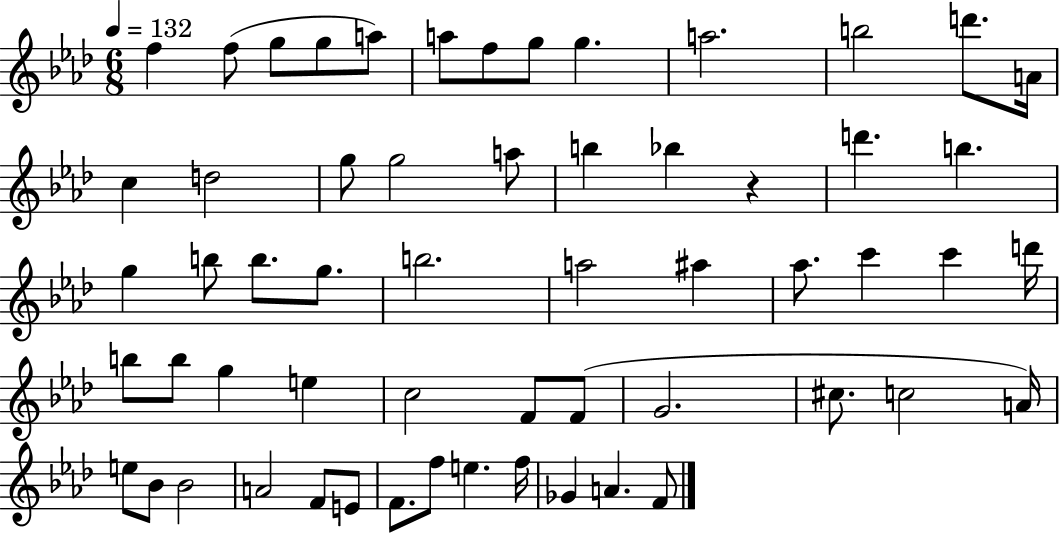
X:1
T:
M:6/8
L:1/8
Q:1/4=132
K:Ab
f2 (f g g =a) | =a f g g3 | =a6 | =b4 =d'3/2 =A/2 |
c2 =d4 | g g4 =a | =b2 _b2 z2 | =d'3 =b3 |
g2 =b =b3/2 g3/2 | =b6 | =a4 ^a2 | a3/2 c'2 c'2 =d'/2 |
=b =b g2 =e2 | c4 F (F | G6 | ^c3/2 =c4 =A/2) |
=e B B4 | =A4 F =E | F3/2 f =e3 f/2 | _G2 =A3 F |]